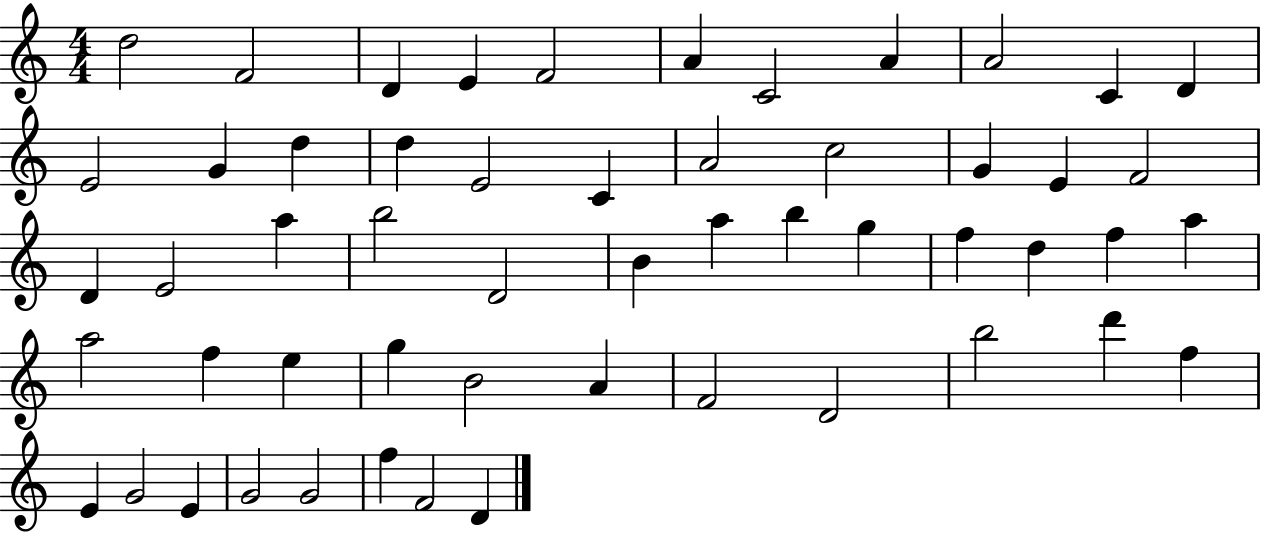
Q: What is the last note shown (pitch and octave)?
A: D4